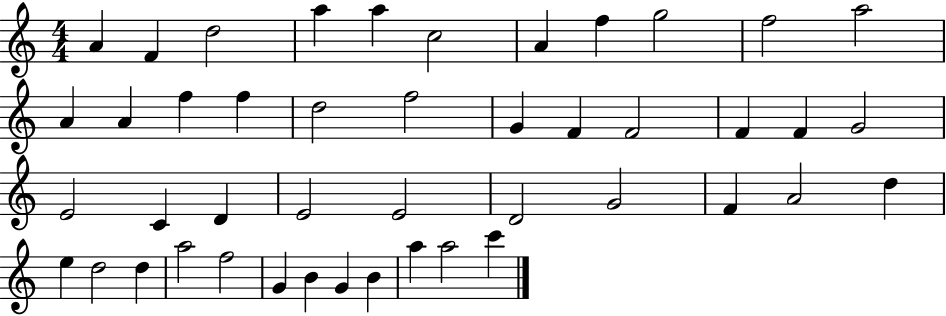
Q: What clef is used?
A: treble